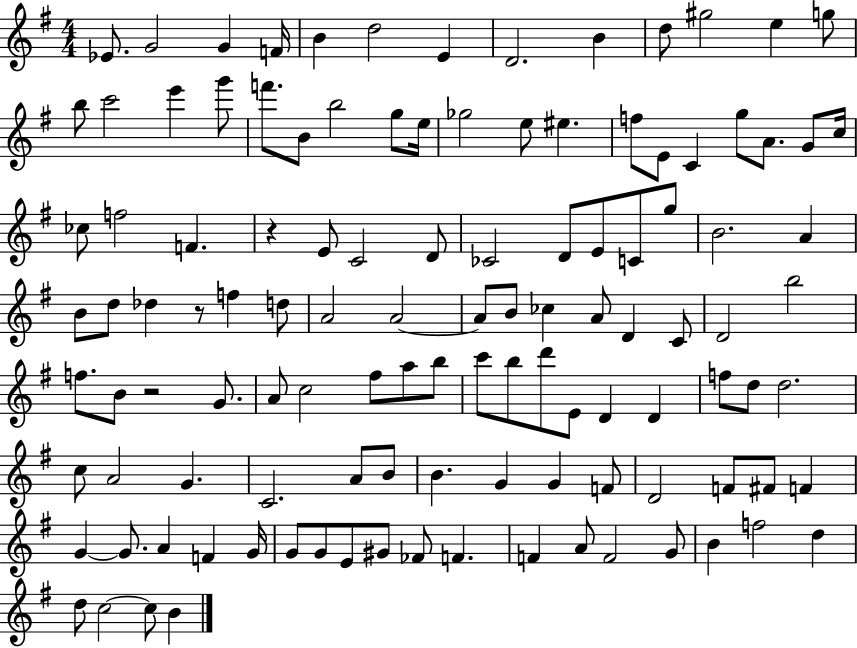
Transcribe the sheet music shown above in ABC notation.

X:1
T:
M:4/4
L:1/8
K:G
_E3/2 G4 G2 =F/2 | B2 d4 E2 | D6 B2 | d ^g4 e2 =g |
b c'4 e'2 g' | =f'3/2 B b4 g e/2 | _g4 e ^e3 | =f E C2 g A3/2 G c/2 |
_c =f4 =F3 | z2 E C4 D | _C4 D E =C g | B6 A2 |
B d _d2 z =f2 =d | A4 A4- | A B _c2 A D2 =C | D4 b4 |
=f3/2 B z4 G3/2 | A c4 f a b | c' b d' E D2 D2 | =f d d6 |
c A4 G3 | C6 A B | B3 G2 G2 =F | D4 =F ^F =F2 |
G2- G3/2 A2 =F2 G/2 | G G E ^G _F =F3 | =F2 A =F4 G | B2 =f4 d2 |
d c4- c B2 |]